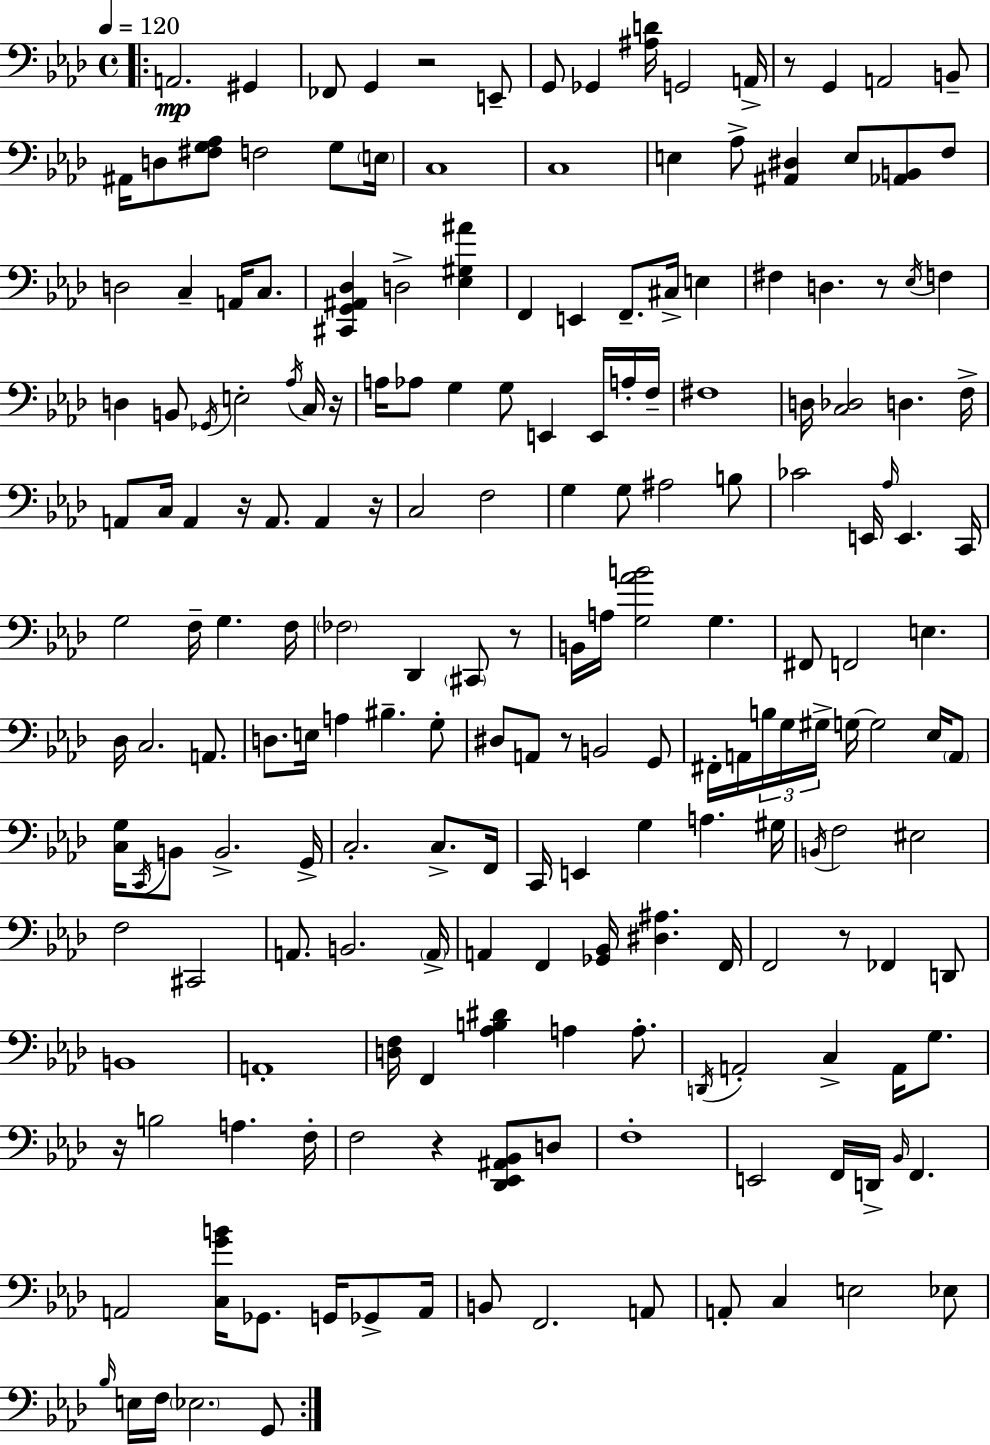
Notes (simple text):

A2/h. G#2/q Fb2/e G2/q R/h E2/e G2/e Gb2/q [A#3,D4]/s G2/h A2/s R/e G2/q A2/h B2/e A#2/s D3/e [F#3,G3,Ab3]/e F3/h G3/e E3/s C3/w C3/w E3/q Ab3/e [A#2,D#3]/q E3/e [Ab2,B2]/e F3/e D3/h C3/q A2/s C3/e. [C#2,G2,A#2,Db3]/q D3/h [Eb3,G#3,A#4]/q F2/q E2/q F2/e. C#3/s E3/q F#3/q D3/q. R/e {Eb3/s} F3/q D3/q B2/e {Gb2/s} E3/h {Ab3/s} C3/s R/s A3/s Ab3/e G3/q G3/e E2/q E2/s A3/s F3/s F#3/w D3/s [C3,Db3]/h D3/q. F3/s A2/e C3/s A2/q R/s A2/e. A2/q R/s C3/h F3/h G3/q G3/e A#3/h B3/e Cb4/h E2/s {Ab3/s} E2/q. C2/s G3/h F3/s G3/q. F3/s Fb3/h Db2/q C#2/e R/e B2/s A3/s [G3,Ab4,B4]/h G3/q. F#2/e F2/h E3/q. Db3/s C3/h. A2/e. D3/e. E3/s A3/q B#3/q. G3/e D#3/e A2/e R/e B2/h G2/e F#2/s A2/s 3(B3/s G3/s G#3/s) G3/s G3/h Eb3/s A2/e [C3,G3]/s {C2/s} B2/e B2/h. G2/s C3/h. C3/e. F2/s C2/s E2/q G3/q A3/q. G#3/s {B2/s} F3/h E#3/h F3/h C#2/h A2/e. B2/h. A2/s A2/q F2/q [Gb2,Bb2]/s [D#3,A#3]/q. F2/s F2/h R/e Fb2/q D2/e B2/w A2/w [D3,F3]/s F2/q [Ab3,B3,D#4]/q A3/q A3/e. {D2/s} A2/h C3/q A2/s G3/e. R/s B3/h A3/q. F3/s F3/h R/q [Db2,Eb2,A#2,Bb2]/e D3/e F3/w E2/h F2/s D2/s {Bb2/s} F2/q. A2/h [C3,G4,B4]/s Gb2/e. G2/s Gb2/e A2/s B2/e F2/h. A2/e A2/e C3/q E3/h Eb3/e {Bb3/s} E3/s F3/s Eb3/h. G2/e